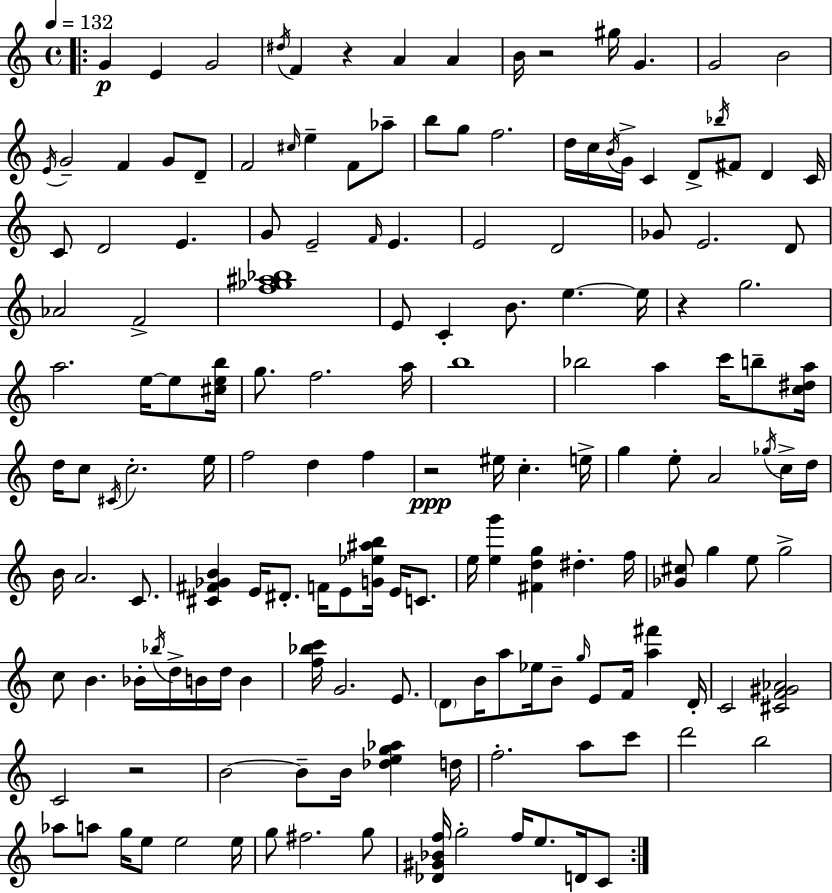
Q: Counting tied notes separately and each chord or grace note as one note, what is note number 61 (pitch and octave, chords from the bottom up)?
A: G5